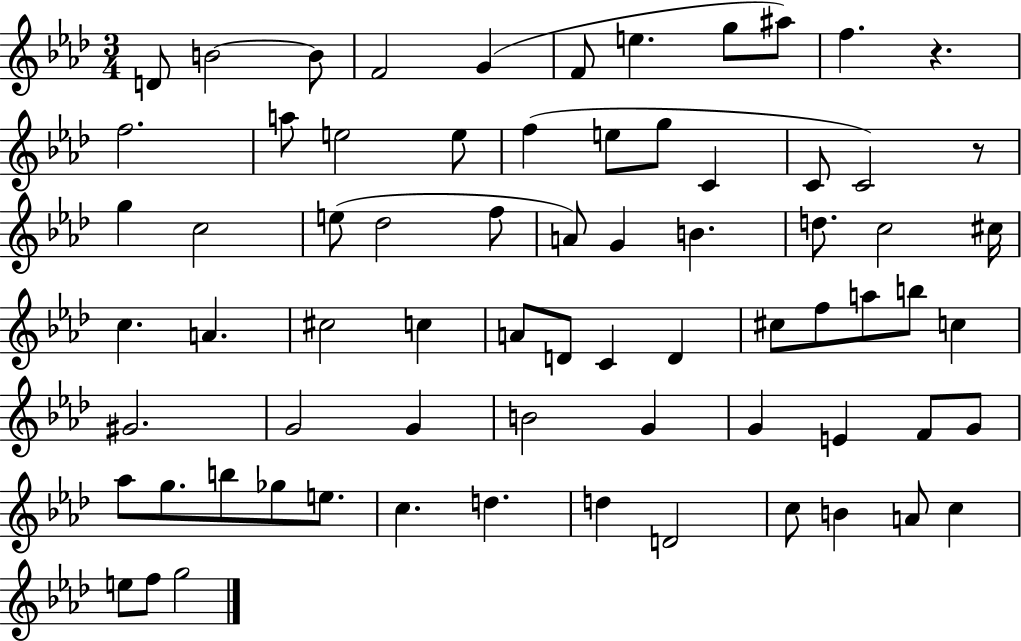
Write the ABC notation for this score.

X:1
T:
M:3/4
L:1/8
K:Ab
=D =B4- =B | F4 (G2 | F =e3 g ^a) | f3 z3 |
f6 | =a =e4 =e | (f2 =e g C2 | C C4) z |
g2 c4 | (=e d4 f | =A) G2 =B3 | =d3/2 c4 ^c/2 |
c3 =A3 | ^c4 =c2 | =A =D C2 =D2 | ^c f =a =b =c2 |
^G6 | G4 G2 | =B4 G2 | G2 =E2 F G |
a g3/2 =b _g =e3/2 | c3 =d3 | =d2 =D4 | c =B2 =A c2 |
=e f g4 |]